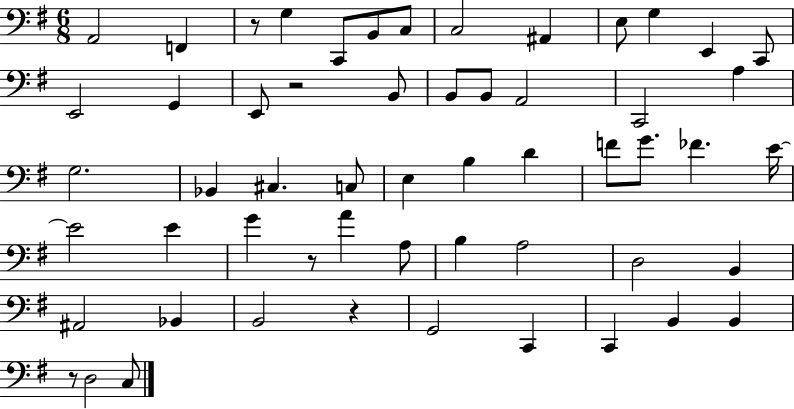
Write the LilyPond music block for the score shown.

{
  \clef bass
  \numericTimeSignature
  \time 6/8
  \key g \major
  a,2 f,4 | r8 g4 c,8 b,8 c8 | c2 ais,4 | e8 g4 e,4 c,8 | \break e,2 g,4 | e,8 r2 b,8 | b,8 b,8 a,2 | c,2 a4 | \break g2. | bes,4 cis4. c8 | e4 b4 d'4 | f'8 g'8. fes'4. e'16~ | \break e'2 e'4 | g'4 r8 a'4 a8 | b4 a2 | d2 b,4 | \break ais,2 bes,4 | b,2 r4 | g,2 c,4 | c,4 b,4 b,4 | \break r8 d2 c8 | \bar "|."
}